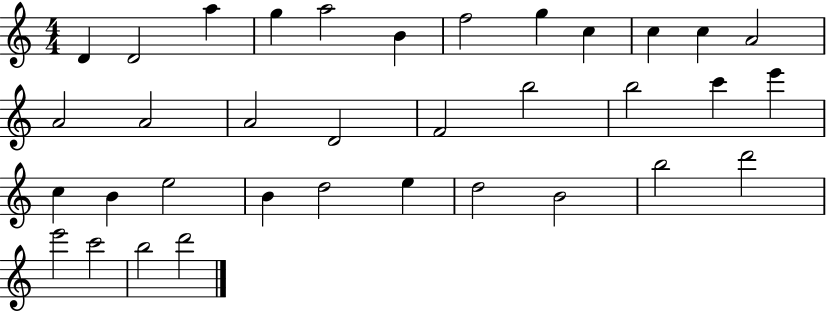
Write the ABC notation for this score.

X:1
T:
M:4/4
L:1/8
K:C
D2 D4 a2 | g2 a4 B2 | f4 g2 c2 | c2 c2 A4 |
A4 A4 | A4 D4 | F4 b4 | b4 c'2 e'2 |
c2 B2 e4 | B2 d4 e2 | d4 B4 | b4 d'4 |
e'4 c'4 | b4 d'4 |]